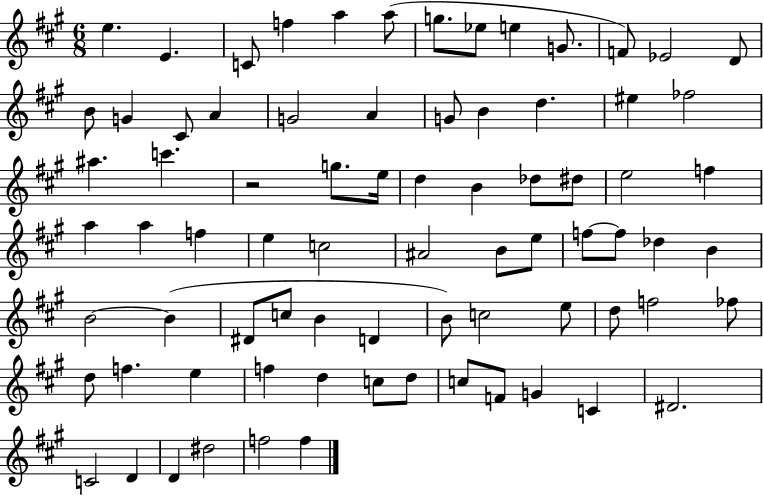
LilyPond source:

{
  \clef treble
  \numericTimeSignature
  \time 6/8
  \key a \major
  e''4. e'4. | c'8 f''4 a''4 a''8( | g''8. ees''8 e''4 g'8. | f'8) ees'2 d'8 | \break b'8 g'4 cis'8 a'4 | g'2 a'4 | g'8 b'4 d''4. | eis''4 fes''2 | \break ais''4. c'''4. | r2 g''8. e''16 | d''4 b'4 des''8 dis''8 | e''2 f''4 | \break a''4 a''4 f''4 | e''4 c''2 | ais'2 b'8 e''8 | f''8~ f''8 des''4 b'4 | \break b'2~ b'4( | dis'8 c''8 b'4 d'4 | b'8) c''2 e''8 | d''8 f''2 fes''8 | \break d''8 f''4. e''4 | f''4 d''4 c''8 d''8 | c''8 f'8 g'4 c'4 | dis'2. | \break c'2 d'4 | d'4 dis''2 | f''2 f''4 | \bar "|."
}